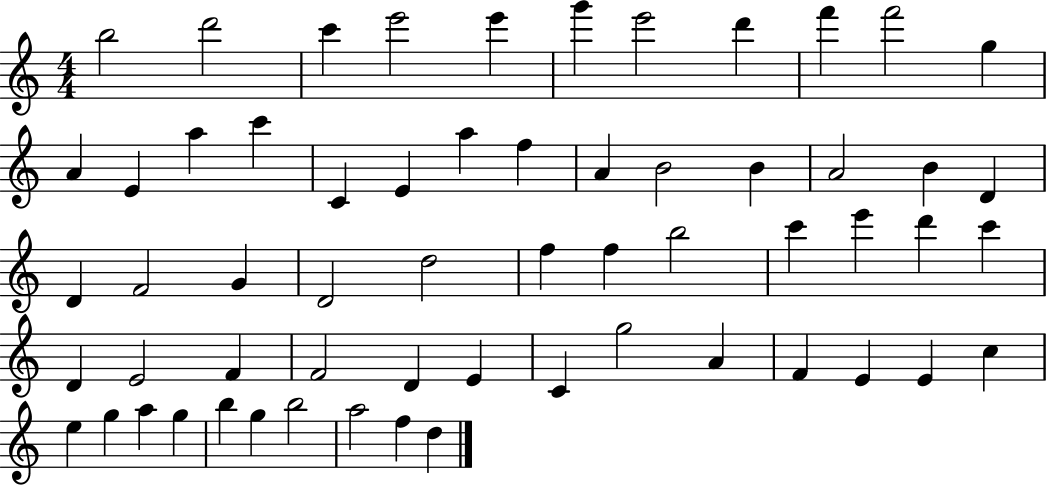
{
  \clef treble
  \numericTimeSignature
  \time 4/4
  \key c \major
  b''2 d'''2 | c'''4 e'''2 e'''4 | g'''4 e'''2 d'''4 | f'''4 f'''2 g''4 | \break a'4 e'4 a''4 c'''4 | c'4 e'4 a''4 f''4 | a'4 b'2 b'4 | a'2 b'4 d'4 | \break d'4 f'2 g'4 | d'2 d''2 | f''4 f''4 b''2 | c'''4 e'''4 d'''4 c'''4 | \break d'4 e'2 f'4 | f'2 d'4 e'4 | c'4 g''2 a'4 | f'4 e'4 e'4 c''4 | \break e''4 g''4 a''4 g''4 | b''4 g''4 b''2 | a''2 f''4 d''4 | \bar "|."
}